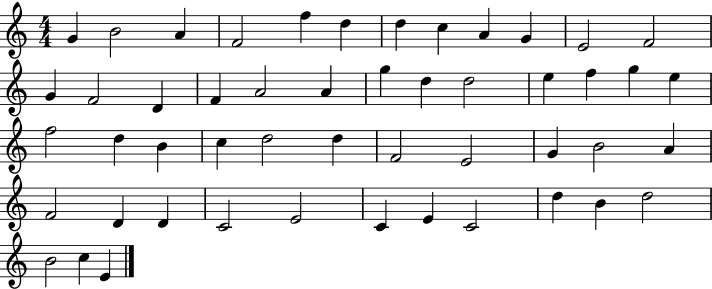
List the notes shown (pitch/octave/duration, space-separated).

G4/q B4/h A4/q F4/h F5/q D5/q D5/q C5/q A4/q G4/q E4/h F4/h G4/q F4/h D4/q F4/q A4/h A4/q G5/q D5/q D5/h E5/q F5/q G5/q E5/q F5/h D5/q B4/q C5/q D5/h D5/q F4/h E4/h G4/q B4/h A4/q F4/h D4/q D4/q C4/h E4/h C4/q E4/q C4/h D5/q B4/q D5/h B4/h C5/q E4/q